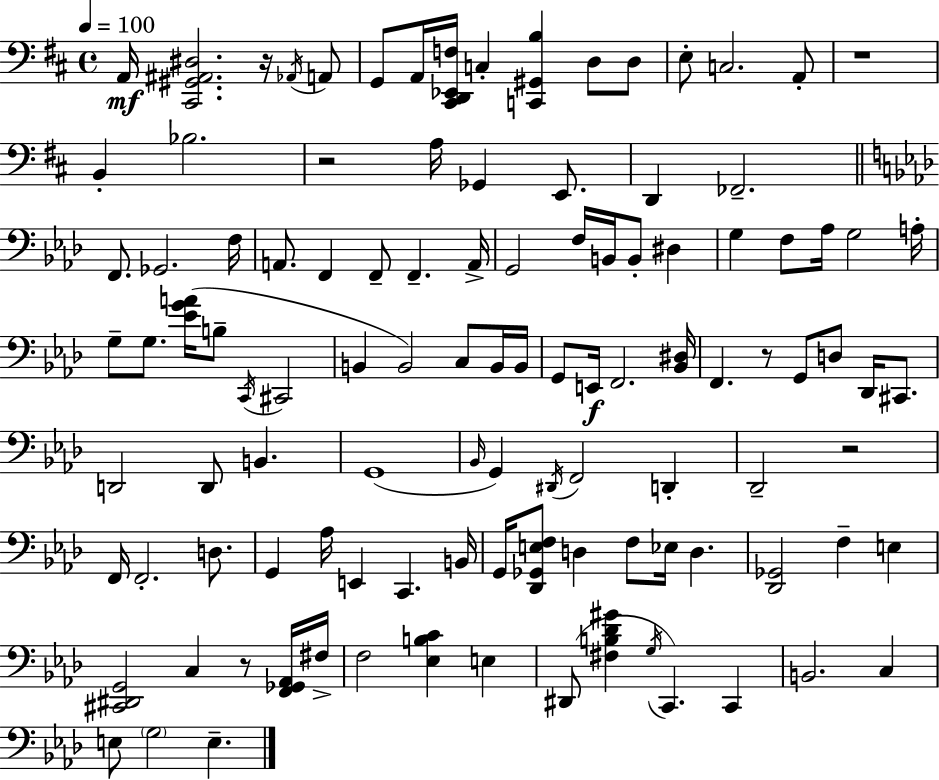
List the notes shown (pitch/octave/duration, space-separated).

A2/s [C#2,G#2,A#2,D#3]/h. R/s {Ab2/s} A2/e G2/e A2/s [C#2,D2,Eb2,F3]/s C3/q [C2,G#2,B3]/q D3/e D3/e E3/e C3/h. A2/e R/w B2/q Bb3/h. R/h A3/s Gb2/q E2/e. D2/q Fb2/h. F2/e. Gb2/h. F3/s A2/e. F2/q F2/e F2/q. A2/s G2/h F3/s B2/s B2/e D#3/q G3/q F3/e Ab3/s G3/h A3/s G3/e G3/e. [Eb4,G4,A4]/s B3/e {C2/s} C#2/h B2/q B2/h C3/e B2/s B2/s G2/e E2/s F2/h. [Bb2,D#3]/s F2/q. R/e G2/e D3/e Db2/s C#2/e. D2/h D2/e B2/q. G2/w {Bb2/s} G2/q {D#2/s} F2/h D2/q Db2/h R/h F2/s F2/h. D3/e. G2/q Ab3/s E2/q C2/q. B2/s G2/s [Db2,Gb2,E3,F3]/e D3/q F3/e Eb3/s D3/q. [Db2,Gb2]/h F3/q E3/q [C#2,D#2,G2]/h C3/q R/e [F2,Gb2,Ab2]/s F#3/s F3/h [Eb3,B3,C4]/q E3/q D#2/e [F#3,B3,Db4,G#4]/q {G3/s} C2/q. C2/q B2/h. C3/q E3/e G3/h E3/q.